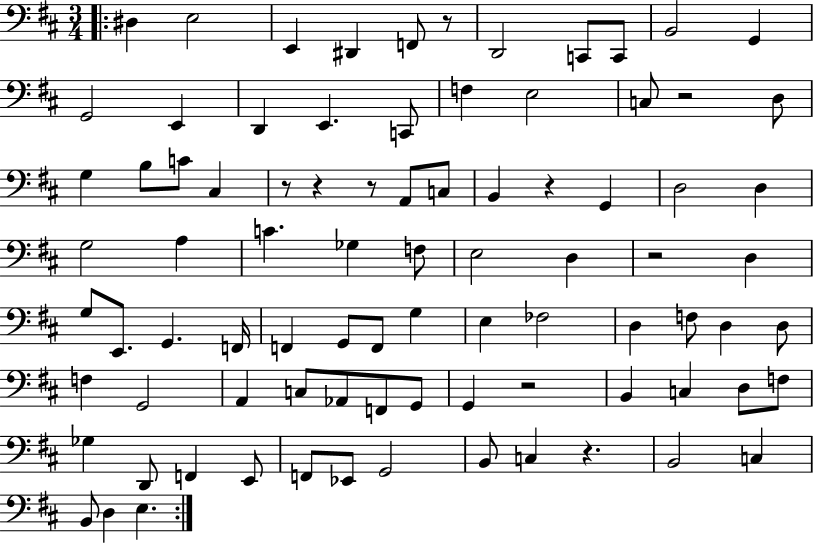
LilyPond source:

{
  \clef bass
  \numericTimeSignature
  \time 3/4
  \key d \major
  \repeat volta 2 { \bar ".|:" dis4 e2 | e,4 dis,4 f,8 r8 | d,2 c,8 c,8 | b,2 g,4 | \break g,2 e,4 | d,4 e,4. c,8 | f4 e2 | c8 r2 d8 | \break g4 b8 c'8 cis4 | r8 r4 r8 a,8 c8 | b,4 r4 g,4 | d2 d4 | \break g2 a4 | c'4. ges4 f8 | e2 d4 | r2 d4 | \break g8 e,8. g,4. f,16 | f,4 g,8 f,8 g4 | e4 fes2 | d4 f8 d4 d8 | \break f4 g,2 | a,4 c8 aes,8 f,8 g,8 | g,4 r2 | b,4 c4 d8 f8 | \break ges4 d,8 f,4 e,8 | f,8 ees,8 g,2 | b,8 c4 r4. | b,2 c4 | \break b,8 d4 e4. | }
}